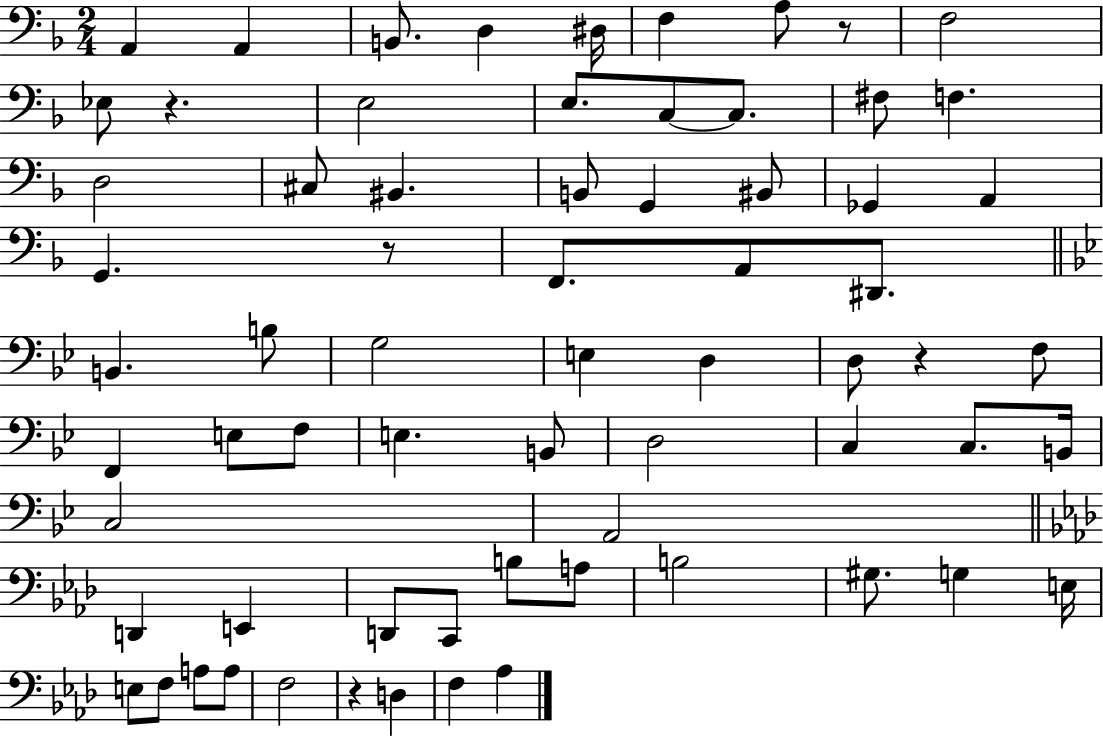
X:1
T:
M:2/4
L:1/8
K:F clef=bass
A,,2 A,,2 | =B,,3/2 D,2 ^D,/2 | F,2 A, z | F,4 |
_E, z3 | E,4 | E,3/2 C,- C,3/2 | ^F, =F,3 |
D,4 | ^C, ^B,,3 | =B,, G,,2 ^B,, | _G,,2 A,,2 |
G,,3 z | F,,3/2 A,, ^D,,3/2 ||
K:Gm clef=bass
=B,,3 =B, | G,4 | =E,2 D,2 | D, z2 F, |
F,,2 =E, F, | =E,3 =B,, | D,4 | C,2 C,3/2 =B,,/2 |
C,4 | A,,4 ||
K:Ab clef=bass
=D,,2 =E,,2 | =D,, C,, =B, =A, | =B,4 | ^G,3/2 =G,2 =E,/2 |
=E, F, =A, =A, | F,4 | z2 =D,2 | F,2 A,2 |]